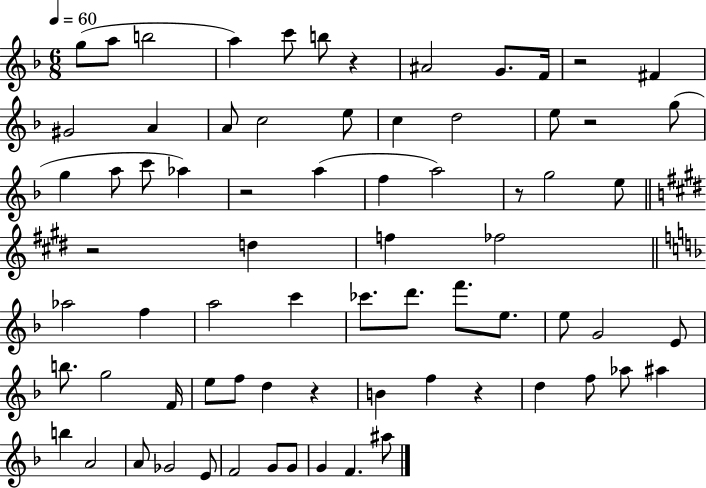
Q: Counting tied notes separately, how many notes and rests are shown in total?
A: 73